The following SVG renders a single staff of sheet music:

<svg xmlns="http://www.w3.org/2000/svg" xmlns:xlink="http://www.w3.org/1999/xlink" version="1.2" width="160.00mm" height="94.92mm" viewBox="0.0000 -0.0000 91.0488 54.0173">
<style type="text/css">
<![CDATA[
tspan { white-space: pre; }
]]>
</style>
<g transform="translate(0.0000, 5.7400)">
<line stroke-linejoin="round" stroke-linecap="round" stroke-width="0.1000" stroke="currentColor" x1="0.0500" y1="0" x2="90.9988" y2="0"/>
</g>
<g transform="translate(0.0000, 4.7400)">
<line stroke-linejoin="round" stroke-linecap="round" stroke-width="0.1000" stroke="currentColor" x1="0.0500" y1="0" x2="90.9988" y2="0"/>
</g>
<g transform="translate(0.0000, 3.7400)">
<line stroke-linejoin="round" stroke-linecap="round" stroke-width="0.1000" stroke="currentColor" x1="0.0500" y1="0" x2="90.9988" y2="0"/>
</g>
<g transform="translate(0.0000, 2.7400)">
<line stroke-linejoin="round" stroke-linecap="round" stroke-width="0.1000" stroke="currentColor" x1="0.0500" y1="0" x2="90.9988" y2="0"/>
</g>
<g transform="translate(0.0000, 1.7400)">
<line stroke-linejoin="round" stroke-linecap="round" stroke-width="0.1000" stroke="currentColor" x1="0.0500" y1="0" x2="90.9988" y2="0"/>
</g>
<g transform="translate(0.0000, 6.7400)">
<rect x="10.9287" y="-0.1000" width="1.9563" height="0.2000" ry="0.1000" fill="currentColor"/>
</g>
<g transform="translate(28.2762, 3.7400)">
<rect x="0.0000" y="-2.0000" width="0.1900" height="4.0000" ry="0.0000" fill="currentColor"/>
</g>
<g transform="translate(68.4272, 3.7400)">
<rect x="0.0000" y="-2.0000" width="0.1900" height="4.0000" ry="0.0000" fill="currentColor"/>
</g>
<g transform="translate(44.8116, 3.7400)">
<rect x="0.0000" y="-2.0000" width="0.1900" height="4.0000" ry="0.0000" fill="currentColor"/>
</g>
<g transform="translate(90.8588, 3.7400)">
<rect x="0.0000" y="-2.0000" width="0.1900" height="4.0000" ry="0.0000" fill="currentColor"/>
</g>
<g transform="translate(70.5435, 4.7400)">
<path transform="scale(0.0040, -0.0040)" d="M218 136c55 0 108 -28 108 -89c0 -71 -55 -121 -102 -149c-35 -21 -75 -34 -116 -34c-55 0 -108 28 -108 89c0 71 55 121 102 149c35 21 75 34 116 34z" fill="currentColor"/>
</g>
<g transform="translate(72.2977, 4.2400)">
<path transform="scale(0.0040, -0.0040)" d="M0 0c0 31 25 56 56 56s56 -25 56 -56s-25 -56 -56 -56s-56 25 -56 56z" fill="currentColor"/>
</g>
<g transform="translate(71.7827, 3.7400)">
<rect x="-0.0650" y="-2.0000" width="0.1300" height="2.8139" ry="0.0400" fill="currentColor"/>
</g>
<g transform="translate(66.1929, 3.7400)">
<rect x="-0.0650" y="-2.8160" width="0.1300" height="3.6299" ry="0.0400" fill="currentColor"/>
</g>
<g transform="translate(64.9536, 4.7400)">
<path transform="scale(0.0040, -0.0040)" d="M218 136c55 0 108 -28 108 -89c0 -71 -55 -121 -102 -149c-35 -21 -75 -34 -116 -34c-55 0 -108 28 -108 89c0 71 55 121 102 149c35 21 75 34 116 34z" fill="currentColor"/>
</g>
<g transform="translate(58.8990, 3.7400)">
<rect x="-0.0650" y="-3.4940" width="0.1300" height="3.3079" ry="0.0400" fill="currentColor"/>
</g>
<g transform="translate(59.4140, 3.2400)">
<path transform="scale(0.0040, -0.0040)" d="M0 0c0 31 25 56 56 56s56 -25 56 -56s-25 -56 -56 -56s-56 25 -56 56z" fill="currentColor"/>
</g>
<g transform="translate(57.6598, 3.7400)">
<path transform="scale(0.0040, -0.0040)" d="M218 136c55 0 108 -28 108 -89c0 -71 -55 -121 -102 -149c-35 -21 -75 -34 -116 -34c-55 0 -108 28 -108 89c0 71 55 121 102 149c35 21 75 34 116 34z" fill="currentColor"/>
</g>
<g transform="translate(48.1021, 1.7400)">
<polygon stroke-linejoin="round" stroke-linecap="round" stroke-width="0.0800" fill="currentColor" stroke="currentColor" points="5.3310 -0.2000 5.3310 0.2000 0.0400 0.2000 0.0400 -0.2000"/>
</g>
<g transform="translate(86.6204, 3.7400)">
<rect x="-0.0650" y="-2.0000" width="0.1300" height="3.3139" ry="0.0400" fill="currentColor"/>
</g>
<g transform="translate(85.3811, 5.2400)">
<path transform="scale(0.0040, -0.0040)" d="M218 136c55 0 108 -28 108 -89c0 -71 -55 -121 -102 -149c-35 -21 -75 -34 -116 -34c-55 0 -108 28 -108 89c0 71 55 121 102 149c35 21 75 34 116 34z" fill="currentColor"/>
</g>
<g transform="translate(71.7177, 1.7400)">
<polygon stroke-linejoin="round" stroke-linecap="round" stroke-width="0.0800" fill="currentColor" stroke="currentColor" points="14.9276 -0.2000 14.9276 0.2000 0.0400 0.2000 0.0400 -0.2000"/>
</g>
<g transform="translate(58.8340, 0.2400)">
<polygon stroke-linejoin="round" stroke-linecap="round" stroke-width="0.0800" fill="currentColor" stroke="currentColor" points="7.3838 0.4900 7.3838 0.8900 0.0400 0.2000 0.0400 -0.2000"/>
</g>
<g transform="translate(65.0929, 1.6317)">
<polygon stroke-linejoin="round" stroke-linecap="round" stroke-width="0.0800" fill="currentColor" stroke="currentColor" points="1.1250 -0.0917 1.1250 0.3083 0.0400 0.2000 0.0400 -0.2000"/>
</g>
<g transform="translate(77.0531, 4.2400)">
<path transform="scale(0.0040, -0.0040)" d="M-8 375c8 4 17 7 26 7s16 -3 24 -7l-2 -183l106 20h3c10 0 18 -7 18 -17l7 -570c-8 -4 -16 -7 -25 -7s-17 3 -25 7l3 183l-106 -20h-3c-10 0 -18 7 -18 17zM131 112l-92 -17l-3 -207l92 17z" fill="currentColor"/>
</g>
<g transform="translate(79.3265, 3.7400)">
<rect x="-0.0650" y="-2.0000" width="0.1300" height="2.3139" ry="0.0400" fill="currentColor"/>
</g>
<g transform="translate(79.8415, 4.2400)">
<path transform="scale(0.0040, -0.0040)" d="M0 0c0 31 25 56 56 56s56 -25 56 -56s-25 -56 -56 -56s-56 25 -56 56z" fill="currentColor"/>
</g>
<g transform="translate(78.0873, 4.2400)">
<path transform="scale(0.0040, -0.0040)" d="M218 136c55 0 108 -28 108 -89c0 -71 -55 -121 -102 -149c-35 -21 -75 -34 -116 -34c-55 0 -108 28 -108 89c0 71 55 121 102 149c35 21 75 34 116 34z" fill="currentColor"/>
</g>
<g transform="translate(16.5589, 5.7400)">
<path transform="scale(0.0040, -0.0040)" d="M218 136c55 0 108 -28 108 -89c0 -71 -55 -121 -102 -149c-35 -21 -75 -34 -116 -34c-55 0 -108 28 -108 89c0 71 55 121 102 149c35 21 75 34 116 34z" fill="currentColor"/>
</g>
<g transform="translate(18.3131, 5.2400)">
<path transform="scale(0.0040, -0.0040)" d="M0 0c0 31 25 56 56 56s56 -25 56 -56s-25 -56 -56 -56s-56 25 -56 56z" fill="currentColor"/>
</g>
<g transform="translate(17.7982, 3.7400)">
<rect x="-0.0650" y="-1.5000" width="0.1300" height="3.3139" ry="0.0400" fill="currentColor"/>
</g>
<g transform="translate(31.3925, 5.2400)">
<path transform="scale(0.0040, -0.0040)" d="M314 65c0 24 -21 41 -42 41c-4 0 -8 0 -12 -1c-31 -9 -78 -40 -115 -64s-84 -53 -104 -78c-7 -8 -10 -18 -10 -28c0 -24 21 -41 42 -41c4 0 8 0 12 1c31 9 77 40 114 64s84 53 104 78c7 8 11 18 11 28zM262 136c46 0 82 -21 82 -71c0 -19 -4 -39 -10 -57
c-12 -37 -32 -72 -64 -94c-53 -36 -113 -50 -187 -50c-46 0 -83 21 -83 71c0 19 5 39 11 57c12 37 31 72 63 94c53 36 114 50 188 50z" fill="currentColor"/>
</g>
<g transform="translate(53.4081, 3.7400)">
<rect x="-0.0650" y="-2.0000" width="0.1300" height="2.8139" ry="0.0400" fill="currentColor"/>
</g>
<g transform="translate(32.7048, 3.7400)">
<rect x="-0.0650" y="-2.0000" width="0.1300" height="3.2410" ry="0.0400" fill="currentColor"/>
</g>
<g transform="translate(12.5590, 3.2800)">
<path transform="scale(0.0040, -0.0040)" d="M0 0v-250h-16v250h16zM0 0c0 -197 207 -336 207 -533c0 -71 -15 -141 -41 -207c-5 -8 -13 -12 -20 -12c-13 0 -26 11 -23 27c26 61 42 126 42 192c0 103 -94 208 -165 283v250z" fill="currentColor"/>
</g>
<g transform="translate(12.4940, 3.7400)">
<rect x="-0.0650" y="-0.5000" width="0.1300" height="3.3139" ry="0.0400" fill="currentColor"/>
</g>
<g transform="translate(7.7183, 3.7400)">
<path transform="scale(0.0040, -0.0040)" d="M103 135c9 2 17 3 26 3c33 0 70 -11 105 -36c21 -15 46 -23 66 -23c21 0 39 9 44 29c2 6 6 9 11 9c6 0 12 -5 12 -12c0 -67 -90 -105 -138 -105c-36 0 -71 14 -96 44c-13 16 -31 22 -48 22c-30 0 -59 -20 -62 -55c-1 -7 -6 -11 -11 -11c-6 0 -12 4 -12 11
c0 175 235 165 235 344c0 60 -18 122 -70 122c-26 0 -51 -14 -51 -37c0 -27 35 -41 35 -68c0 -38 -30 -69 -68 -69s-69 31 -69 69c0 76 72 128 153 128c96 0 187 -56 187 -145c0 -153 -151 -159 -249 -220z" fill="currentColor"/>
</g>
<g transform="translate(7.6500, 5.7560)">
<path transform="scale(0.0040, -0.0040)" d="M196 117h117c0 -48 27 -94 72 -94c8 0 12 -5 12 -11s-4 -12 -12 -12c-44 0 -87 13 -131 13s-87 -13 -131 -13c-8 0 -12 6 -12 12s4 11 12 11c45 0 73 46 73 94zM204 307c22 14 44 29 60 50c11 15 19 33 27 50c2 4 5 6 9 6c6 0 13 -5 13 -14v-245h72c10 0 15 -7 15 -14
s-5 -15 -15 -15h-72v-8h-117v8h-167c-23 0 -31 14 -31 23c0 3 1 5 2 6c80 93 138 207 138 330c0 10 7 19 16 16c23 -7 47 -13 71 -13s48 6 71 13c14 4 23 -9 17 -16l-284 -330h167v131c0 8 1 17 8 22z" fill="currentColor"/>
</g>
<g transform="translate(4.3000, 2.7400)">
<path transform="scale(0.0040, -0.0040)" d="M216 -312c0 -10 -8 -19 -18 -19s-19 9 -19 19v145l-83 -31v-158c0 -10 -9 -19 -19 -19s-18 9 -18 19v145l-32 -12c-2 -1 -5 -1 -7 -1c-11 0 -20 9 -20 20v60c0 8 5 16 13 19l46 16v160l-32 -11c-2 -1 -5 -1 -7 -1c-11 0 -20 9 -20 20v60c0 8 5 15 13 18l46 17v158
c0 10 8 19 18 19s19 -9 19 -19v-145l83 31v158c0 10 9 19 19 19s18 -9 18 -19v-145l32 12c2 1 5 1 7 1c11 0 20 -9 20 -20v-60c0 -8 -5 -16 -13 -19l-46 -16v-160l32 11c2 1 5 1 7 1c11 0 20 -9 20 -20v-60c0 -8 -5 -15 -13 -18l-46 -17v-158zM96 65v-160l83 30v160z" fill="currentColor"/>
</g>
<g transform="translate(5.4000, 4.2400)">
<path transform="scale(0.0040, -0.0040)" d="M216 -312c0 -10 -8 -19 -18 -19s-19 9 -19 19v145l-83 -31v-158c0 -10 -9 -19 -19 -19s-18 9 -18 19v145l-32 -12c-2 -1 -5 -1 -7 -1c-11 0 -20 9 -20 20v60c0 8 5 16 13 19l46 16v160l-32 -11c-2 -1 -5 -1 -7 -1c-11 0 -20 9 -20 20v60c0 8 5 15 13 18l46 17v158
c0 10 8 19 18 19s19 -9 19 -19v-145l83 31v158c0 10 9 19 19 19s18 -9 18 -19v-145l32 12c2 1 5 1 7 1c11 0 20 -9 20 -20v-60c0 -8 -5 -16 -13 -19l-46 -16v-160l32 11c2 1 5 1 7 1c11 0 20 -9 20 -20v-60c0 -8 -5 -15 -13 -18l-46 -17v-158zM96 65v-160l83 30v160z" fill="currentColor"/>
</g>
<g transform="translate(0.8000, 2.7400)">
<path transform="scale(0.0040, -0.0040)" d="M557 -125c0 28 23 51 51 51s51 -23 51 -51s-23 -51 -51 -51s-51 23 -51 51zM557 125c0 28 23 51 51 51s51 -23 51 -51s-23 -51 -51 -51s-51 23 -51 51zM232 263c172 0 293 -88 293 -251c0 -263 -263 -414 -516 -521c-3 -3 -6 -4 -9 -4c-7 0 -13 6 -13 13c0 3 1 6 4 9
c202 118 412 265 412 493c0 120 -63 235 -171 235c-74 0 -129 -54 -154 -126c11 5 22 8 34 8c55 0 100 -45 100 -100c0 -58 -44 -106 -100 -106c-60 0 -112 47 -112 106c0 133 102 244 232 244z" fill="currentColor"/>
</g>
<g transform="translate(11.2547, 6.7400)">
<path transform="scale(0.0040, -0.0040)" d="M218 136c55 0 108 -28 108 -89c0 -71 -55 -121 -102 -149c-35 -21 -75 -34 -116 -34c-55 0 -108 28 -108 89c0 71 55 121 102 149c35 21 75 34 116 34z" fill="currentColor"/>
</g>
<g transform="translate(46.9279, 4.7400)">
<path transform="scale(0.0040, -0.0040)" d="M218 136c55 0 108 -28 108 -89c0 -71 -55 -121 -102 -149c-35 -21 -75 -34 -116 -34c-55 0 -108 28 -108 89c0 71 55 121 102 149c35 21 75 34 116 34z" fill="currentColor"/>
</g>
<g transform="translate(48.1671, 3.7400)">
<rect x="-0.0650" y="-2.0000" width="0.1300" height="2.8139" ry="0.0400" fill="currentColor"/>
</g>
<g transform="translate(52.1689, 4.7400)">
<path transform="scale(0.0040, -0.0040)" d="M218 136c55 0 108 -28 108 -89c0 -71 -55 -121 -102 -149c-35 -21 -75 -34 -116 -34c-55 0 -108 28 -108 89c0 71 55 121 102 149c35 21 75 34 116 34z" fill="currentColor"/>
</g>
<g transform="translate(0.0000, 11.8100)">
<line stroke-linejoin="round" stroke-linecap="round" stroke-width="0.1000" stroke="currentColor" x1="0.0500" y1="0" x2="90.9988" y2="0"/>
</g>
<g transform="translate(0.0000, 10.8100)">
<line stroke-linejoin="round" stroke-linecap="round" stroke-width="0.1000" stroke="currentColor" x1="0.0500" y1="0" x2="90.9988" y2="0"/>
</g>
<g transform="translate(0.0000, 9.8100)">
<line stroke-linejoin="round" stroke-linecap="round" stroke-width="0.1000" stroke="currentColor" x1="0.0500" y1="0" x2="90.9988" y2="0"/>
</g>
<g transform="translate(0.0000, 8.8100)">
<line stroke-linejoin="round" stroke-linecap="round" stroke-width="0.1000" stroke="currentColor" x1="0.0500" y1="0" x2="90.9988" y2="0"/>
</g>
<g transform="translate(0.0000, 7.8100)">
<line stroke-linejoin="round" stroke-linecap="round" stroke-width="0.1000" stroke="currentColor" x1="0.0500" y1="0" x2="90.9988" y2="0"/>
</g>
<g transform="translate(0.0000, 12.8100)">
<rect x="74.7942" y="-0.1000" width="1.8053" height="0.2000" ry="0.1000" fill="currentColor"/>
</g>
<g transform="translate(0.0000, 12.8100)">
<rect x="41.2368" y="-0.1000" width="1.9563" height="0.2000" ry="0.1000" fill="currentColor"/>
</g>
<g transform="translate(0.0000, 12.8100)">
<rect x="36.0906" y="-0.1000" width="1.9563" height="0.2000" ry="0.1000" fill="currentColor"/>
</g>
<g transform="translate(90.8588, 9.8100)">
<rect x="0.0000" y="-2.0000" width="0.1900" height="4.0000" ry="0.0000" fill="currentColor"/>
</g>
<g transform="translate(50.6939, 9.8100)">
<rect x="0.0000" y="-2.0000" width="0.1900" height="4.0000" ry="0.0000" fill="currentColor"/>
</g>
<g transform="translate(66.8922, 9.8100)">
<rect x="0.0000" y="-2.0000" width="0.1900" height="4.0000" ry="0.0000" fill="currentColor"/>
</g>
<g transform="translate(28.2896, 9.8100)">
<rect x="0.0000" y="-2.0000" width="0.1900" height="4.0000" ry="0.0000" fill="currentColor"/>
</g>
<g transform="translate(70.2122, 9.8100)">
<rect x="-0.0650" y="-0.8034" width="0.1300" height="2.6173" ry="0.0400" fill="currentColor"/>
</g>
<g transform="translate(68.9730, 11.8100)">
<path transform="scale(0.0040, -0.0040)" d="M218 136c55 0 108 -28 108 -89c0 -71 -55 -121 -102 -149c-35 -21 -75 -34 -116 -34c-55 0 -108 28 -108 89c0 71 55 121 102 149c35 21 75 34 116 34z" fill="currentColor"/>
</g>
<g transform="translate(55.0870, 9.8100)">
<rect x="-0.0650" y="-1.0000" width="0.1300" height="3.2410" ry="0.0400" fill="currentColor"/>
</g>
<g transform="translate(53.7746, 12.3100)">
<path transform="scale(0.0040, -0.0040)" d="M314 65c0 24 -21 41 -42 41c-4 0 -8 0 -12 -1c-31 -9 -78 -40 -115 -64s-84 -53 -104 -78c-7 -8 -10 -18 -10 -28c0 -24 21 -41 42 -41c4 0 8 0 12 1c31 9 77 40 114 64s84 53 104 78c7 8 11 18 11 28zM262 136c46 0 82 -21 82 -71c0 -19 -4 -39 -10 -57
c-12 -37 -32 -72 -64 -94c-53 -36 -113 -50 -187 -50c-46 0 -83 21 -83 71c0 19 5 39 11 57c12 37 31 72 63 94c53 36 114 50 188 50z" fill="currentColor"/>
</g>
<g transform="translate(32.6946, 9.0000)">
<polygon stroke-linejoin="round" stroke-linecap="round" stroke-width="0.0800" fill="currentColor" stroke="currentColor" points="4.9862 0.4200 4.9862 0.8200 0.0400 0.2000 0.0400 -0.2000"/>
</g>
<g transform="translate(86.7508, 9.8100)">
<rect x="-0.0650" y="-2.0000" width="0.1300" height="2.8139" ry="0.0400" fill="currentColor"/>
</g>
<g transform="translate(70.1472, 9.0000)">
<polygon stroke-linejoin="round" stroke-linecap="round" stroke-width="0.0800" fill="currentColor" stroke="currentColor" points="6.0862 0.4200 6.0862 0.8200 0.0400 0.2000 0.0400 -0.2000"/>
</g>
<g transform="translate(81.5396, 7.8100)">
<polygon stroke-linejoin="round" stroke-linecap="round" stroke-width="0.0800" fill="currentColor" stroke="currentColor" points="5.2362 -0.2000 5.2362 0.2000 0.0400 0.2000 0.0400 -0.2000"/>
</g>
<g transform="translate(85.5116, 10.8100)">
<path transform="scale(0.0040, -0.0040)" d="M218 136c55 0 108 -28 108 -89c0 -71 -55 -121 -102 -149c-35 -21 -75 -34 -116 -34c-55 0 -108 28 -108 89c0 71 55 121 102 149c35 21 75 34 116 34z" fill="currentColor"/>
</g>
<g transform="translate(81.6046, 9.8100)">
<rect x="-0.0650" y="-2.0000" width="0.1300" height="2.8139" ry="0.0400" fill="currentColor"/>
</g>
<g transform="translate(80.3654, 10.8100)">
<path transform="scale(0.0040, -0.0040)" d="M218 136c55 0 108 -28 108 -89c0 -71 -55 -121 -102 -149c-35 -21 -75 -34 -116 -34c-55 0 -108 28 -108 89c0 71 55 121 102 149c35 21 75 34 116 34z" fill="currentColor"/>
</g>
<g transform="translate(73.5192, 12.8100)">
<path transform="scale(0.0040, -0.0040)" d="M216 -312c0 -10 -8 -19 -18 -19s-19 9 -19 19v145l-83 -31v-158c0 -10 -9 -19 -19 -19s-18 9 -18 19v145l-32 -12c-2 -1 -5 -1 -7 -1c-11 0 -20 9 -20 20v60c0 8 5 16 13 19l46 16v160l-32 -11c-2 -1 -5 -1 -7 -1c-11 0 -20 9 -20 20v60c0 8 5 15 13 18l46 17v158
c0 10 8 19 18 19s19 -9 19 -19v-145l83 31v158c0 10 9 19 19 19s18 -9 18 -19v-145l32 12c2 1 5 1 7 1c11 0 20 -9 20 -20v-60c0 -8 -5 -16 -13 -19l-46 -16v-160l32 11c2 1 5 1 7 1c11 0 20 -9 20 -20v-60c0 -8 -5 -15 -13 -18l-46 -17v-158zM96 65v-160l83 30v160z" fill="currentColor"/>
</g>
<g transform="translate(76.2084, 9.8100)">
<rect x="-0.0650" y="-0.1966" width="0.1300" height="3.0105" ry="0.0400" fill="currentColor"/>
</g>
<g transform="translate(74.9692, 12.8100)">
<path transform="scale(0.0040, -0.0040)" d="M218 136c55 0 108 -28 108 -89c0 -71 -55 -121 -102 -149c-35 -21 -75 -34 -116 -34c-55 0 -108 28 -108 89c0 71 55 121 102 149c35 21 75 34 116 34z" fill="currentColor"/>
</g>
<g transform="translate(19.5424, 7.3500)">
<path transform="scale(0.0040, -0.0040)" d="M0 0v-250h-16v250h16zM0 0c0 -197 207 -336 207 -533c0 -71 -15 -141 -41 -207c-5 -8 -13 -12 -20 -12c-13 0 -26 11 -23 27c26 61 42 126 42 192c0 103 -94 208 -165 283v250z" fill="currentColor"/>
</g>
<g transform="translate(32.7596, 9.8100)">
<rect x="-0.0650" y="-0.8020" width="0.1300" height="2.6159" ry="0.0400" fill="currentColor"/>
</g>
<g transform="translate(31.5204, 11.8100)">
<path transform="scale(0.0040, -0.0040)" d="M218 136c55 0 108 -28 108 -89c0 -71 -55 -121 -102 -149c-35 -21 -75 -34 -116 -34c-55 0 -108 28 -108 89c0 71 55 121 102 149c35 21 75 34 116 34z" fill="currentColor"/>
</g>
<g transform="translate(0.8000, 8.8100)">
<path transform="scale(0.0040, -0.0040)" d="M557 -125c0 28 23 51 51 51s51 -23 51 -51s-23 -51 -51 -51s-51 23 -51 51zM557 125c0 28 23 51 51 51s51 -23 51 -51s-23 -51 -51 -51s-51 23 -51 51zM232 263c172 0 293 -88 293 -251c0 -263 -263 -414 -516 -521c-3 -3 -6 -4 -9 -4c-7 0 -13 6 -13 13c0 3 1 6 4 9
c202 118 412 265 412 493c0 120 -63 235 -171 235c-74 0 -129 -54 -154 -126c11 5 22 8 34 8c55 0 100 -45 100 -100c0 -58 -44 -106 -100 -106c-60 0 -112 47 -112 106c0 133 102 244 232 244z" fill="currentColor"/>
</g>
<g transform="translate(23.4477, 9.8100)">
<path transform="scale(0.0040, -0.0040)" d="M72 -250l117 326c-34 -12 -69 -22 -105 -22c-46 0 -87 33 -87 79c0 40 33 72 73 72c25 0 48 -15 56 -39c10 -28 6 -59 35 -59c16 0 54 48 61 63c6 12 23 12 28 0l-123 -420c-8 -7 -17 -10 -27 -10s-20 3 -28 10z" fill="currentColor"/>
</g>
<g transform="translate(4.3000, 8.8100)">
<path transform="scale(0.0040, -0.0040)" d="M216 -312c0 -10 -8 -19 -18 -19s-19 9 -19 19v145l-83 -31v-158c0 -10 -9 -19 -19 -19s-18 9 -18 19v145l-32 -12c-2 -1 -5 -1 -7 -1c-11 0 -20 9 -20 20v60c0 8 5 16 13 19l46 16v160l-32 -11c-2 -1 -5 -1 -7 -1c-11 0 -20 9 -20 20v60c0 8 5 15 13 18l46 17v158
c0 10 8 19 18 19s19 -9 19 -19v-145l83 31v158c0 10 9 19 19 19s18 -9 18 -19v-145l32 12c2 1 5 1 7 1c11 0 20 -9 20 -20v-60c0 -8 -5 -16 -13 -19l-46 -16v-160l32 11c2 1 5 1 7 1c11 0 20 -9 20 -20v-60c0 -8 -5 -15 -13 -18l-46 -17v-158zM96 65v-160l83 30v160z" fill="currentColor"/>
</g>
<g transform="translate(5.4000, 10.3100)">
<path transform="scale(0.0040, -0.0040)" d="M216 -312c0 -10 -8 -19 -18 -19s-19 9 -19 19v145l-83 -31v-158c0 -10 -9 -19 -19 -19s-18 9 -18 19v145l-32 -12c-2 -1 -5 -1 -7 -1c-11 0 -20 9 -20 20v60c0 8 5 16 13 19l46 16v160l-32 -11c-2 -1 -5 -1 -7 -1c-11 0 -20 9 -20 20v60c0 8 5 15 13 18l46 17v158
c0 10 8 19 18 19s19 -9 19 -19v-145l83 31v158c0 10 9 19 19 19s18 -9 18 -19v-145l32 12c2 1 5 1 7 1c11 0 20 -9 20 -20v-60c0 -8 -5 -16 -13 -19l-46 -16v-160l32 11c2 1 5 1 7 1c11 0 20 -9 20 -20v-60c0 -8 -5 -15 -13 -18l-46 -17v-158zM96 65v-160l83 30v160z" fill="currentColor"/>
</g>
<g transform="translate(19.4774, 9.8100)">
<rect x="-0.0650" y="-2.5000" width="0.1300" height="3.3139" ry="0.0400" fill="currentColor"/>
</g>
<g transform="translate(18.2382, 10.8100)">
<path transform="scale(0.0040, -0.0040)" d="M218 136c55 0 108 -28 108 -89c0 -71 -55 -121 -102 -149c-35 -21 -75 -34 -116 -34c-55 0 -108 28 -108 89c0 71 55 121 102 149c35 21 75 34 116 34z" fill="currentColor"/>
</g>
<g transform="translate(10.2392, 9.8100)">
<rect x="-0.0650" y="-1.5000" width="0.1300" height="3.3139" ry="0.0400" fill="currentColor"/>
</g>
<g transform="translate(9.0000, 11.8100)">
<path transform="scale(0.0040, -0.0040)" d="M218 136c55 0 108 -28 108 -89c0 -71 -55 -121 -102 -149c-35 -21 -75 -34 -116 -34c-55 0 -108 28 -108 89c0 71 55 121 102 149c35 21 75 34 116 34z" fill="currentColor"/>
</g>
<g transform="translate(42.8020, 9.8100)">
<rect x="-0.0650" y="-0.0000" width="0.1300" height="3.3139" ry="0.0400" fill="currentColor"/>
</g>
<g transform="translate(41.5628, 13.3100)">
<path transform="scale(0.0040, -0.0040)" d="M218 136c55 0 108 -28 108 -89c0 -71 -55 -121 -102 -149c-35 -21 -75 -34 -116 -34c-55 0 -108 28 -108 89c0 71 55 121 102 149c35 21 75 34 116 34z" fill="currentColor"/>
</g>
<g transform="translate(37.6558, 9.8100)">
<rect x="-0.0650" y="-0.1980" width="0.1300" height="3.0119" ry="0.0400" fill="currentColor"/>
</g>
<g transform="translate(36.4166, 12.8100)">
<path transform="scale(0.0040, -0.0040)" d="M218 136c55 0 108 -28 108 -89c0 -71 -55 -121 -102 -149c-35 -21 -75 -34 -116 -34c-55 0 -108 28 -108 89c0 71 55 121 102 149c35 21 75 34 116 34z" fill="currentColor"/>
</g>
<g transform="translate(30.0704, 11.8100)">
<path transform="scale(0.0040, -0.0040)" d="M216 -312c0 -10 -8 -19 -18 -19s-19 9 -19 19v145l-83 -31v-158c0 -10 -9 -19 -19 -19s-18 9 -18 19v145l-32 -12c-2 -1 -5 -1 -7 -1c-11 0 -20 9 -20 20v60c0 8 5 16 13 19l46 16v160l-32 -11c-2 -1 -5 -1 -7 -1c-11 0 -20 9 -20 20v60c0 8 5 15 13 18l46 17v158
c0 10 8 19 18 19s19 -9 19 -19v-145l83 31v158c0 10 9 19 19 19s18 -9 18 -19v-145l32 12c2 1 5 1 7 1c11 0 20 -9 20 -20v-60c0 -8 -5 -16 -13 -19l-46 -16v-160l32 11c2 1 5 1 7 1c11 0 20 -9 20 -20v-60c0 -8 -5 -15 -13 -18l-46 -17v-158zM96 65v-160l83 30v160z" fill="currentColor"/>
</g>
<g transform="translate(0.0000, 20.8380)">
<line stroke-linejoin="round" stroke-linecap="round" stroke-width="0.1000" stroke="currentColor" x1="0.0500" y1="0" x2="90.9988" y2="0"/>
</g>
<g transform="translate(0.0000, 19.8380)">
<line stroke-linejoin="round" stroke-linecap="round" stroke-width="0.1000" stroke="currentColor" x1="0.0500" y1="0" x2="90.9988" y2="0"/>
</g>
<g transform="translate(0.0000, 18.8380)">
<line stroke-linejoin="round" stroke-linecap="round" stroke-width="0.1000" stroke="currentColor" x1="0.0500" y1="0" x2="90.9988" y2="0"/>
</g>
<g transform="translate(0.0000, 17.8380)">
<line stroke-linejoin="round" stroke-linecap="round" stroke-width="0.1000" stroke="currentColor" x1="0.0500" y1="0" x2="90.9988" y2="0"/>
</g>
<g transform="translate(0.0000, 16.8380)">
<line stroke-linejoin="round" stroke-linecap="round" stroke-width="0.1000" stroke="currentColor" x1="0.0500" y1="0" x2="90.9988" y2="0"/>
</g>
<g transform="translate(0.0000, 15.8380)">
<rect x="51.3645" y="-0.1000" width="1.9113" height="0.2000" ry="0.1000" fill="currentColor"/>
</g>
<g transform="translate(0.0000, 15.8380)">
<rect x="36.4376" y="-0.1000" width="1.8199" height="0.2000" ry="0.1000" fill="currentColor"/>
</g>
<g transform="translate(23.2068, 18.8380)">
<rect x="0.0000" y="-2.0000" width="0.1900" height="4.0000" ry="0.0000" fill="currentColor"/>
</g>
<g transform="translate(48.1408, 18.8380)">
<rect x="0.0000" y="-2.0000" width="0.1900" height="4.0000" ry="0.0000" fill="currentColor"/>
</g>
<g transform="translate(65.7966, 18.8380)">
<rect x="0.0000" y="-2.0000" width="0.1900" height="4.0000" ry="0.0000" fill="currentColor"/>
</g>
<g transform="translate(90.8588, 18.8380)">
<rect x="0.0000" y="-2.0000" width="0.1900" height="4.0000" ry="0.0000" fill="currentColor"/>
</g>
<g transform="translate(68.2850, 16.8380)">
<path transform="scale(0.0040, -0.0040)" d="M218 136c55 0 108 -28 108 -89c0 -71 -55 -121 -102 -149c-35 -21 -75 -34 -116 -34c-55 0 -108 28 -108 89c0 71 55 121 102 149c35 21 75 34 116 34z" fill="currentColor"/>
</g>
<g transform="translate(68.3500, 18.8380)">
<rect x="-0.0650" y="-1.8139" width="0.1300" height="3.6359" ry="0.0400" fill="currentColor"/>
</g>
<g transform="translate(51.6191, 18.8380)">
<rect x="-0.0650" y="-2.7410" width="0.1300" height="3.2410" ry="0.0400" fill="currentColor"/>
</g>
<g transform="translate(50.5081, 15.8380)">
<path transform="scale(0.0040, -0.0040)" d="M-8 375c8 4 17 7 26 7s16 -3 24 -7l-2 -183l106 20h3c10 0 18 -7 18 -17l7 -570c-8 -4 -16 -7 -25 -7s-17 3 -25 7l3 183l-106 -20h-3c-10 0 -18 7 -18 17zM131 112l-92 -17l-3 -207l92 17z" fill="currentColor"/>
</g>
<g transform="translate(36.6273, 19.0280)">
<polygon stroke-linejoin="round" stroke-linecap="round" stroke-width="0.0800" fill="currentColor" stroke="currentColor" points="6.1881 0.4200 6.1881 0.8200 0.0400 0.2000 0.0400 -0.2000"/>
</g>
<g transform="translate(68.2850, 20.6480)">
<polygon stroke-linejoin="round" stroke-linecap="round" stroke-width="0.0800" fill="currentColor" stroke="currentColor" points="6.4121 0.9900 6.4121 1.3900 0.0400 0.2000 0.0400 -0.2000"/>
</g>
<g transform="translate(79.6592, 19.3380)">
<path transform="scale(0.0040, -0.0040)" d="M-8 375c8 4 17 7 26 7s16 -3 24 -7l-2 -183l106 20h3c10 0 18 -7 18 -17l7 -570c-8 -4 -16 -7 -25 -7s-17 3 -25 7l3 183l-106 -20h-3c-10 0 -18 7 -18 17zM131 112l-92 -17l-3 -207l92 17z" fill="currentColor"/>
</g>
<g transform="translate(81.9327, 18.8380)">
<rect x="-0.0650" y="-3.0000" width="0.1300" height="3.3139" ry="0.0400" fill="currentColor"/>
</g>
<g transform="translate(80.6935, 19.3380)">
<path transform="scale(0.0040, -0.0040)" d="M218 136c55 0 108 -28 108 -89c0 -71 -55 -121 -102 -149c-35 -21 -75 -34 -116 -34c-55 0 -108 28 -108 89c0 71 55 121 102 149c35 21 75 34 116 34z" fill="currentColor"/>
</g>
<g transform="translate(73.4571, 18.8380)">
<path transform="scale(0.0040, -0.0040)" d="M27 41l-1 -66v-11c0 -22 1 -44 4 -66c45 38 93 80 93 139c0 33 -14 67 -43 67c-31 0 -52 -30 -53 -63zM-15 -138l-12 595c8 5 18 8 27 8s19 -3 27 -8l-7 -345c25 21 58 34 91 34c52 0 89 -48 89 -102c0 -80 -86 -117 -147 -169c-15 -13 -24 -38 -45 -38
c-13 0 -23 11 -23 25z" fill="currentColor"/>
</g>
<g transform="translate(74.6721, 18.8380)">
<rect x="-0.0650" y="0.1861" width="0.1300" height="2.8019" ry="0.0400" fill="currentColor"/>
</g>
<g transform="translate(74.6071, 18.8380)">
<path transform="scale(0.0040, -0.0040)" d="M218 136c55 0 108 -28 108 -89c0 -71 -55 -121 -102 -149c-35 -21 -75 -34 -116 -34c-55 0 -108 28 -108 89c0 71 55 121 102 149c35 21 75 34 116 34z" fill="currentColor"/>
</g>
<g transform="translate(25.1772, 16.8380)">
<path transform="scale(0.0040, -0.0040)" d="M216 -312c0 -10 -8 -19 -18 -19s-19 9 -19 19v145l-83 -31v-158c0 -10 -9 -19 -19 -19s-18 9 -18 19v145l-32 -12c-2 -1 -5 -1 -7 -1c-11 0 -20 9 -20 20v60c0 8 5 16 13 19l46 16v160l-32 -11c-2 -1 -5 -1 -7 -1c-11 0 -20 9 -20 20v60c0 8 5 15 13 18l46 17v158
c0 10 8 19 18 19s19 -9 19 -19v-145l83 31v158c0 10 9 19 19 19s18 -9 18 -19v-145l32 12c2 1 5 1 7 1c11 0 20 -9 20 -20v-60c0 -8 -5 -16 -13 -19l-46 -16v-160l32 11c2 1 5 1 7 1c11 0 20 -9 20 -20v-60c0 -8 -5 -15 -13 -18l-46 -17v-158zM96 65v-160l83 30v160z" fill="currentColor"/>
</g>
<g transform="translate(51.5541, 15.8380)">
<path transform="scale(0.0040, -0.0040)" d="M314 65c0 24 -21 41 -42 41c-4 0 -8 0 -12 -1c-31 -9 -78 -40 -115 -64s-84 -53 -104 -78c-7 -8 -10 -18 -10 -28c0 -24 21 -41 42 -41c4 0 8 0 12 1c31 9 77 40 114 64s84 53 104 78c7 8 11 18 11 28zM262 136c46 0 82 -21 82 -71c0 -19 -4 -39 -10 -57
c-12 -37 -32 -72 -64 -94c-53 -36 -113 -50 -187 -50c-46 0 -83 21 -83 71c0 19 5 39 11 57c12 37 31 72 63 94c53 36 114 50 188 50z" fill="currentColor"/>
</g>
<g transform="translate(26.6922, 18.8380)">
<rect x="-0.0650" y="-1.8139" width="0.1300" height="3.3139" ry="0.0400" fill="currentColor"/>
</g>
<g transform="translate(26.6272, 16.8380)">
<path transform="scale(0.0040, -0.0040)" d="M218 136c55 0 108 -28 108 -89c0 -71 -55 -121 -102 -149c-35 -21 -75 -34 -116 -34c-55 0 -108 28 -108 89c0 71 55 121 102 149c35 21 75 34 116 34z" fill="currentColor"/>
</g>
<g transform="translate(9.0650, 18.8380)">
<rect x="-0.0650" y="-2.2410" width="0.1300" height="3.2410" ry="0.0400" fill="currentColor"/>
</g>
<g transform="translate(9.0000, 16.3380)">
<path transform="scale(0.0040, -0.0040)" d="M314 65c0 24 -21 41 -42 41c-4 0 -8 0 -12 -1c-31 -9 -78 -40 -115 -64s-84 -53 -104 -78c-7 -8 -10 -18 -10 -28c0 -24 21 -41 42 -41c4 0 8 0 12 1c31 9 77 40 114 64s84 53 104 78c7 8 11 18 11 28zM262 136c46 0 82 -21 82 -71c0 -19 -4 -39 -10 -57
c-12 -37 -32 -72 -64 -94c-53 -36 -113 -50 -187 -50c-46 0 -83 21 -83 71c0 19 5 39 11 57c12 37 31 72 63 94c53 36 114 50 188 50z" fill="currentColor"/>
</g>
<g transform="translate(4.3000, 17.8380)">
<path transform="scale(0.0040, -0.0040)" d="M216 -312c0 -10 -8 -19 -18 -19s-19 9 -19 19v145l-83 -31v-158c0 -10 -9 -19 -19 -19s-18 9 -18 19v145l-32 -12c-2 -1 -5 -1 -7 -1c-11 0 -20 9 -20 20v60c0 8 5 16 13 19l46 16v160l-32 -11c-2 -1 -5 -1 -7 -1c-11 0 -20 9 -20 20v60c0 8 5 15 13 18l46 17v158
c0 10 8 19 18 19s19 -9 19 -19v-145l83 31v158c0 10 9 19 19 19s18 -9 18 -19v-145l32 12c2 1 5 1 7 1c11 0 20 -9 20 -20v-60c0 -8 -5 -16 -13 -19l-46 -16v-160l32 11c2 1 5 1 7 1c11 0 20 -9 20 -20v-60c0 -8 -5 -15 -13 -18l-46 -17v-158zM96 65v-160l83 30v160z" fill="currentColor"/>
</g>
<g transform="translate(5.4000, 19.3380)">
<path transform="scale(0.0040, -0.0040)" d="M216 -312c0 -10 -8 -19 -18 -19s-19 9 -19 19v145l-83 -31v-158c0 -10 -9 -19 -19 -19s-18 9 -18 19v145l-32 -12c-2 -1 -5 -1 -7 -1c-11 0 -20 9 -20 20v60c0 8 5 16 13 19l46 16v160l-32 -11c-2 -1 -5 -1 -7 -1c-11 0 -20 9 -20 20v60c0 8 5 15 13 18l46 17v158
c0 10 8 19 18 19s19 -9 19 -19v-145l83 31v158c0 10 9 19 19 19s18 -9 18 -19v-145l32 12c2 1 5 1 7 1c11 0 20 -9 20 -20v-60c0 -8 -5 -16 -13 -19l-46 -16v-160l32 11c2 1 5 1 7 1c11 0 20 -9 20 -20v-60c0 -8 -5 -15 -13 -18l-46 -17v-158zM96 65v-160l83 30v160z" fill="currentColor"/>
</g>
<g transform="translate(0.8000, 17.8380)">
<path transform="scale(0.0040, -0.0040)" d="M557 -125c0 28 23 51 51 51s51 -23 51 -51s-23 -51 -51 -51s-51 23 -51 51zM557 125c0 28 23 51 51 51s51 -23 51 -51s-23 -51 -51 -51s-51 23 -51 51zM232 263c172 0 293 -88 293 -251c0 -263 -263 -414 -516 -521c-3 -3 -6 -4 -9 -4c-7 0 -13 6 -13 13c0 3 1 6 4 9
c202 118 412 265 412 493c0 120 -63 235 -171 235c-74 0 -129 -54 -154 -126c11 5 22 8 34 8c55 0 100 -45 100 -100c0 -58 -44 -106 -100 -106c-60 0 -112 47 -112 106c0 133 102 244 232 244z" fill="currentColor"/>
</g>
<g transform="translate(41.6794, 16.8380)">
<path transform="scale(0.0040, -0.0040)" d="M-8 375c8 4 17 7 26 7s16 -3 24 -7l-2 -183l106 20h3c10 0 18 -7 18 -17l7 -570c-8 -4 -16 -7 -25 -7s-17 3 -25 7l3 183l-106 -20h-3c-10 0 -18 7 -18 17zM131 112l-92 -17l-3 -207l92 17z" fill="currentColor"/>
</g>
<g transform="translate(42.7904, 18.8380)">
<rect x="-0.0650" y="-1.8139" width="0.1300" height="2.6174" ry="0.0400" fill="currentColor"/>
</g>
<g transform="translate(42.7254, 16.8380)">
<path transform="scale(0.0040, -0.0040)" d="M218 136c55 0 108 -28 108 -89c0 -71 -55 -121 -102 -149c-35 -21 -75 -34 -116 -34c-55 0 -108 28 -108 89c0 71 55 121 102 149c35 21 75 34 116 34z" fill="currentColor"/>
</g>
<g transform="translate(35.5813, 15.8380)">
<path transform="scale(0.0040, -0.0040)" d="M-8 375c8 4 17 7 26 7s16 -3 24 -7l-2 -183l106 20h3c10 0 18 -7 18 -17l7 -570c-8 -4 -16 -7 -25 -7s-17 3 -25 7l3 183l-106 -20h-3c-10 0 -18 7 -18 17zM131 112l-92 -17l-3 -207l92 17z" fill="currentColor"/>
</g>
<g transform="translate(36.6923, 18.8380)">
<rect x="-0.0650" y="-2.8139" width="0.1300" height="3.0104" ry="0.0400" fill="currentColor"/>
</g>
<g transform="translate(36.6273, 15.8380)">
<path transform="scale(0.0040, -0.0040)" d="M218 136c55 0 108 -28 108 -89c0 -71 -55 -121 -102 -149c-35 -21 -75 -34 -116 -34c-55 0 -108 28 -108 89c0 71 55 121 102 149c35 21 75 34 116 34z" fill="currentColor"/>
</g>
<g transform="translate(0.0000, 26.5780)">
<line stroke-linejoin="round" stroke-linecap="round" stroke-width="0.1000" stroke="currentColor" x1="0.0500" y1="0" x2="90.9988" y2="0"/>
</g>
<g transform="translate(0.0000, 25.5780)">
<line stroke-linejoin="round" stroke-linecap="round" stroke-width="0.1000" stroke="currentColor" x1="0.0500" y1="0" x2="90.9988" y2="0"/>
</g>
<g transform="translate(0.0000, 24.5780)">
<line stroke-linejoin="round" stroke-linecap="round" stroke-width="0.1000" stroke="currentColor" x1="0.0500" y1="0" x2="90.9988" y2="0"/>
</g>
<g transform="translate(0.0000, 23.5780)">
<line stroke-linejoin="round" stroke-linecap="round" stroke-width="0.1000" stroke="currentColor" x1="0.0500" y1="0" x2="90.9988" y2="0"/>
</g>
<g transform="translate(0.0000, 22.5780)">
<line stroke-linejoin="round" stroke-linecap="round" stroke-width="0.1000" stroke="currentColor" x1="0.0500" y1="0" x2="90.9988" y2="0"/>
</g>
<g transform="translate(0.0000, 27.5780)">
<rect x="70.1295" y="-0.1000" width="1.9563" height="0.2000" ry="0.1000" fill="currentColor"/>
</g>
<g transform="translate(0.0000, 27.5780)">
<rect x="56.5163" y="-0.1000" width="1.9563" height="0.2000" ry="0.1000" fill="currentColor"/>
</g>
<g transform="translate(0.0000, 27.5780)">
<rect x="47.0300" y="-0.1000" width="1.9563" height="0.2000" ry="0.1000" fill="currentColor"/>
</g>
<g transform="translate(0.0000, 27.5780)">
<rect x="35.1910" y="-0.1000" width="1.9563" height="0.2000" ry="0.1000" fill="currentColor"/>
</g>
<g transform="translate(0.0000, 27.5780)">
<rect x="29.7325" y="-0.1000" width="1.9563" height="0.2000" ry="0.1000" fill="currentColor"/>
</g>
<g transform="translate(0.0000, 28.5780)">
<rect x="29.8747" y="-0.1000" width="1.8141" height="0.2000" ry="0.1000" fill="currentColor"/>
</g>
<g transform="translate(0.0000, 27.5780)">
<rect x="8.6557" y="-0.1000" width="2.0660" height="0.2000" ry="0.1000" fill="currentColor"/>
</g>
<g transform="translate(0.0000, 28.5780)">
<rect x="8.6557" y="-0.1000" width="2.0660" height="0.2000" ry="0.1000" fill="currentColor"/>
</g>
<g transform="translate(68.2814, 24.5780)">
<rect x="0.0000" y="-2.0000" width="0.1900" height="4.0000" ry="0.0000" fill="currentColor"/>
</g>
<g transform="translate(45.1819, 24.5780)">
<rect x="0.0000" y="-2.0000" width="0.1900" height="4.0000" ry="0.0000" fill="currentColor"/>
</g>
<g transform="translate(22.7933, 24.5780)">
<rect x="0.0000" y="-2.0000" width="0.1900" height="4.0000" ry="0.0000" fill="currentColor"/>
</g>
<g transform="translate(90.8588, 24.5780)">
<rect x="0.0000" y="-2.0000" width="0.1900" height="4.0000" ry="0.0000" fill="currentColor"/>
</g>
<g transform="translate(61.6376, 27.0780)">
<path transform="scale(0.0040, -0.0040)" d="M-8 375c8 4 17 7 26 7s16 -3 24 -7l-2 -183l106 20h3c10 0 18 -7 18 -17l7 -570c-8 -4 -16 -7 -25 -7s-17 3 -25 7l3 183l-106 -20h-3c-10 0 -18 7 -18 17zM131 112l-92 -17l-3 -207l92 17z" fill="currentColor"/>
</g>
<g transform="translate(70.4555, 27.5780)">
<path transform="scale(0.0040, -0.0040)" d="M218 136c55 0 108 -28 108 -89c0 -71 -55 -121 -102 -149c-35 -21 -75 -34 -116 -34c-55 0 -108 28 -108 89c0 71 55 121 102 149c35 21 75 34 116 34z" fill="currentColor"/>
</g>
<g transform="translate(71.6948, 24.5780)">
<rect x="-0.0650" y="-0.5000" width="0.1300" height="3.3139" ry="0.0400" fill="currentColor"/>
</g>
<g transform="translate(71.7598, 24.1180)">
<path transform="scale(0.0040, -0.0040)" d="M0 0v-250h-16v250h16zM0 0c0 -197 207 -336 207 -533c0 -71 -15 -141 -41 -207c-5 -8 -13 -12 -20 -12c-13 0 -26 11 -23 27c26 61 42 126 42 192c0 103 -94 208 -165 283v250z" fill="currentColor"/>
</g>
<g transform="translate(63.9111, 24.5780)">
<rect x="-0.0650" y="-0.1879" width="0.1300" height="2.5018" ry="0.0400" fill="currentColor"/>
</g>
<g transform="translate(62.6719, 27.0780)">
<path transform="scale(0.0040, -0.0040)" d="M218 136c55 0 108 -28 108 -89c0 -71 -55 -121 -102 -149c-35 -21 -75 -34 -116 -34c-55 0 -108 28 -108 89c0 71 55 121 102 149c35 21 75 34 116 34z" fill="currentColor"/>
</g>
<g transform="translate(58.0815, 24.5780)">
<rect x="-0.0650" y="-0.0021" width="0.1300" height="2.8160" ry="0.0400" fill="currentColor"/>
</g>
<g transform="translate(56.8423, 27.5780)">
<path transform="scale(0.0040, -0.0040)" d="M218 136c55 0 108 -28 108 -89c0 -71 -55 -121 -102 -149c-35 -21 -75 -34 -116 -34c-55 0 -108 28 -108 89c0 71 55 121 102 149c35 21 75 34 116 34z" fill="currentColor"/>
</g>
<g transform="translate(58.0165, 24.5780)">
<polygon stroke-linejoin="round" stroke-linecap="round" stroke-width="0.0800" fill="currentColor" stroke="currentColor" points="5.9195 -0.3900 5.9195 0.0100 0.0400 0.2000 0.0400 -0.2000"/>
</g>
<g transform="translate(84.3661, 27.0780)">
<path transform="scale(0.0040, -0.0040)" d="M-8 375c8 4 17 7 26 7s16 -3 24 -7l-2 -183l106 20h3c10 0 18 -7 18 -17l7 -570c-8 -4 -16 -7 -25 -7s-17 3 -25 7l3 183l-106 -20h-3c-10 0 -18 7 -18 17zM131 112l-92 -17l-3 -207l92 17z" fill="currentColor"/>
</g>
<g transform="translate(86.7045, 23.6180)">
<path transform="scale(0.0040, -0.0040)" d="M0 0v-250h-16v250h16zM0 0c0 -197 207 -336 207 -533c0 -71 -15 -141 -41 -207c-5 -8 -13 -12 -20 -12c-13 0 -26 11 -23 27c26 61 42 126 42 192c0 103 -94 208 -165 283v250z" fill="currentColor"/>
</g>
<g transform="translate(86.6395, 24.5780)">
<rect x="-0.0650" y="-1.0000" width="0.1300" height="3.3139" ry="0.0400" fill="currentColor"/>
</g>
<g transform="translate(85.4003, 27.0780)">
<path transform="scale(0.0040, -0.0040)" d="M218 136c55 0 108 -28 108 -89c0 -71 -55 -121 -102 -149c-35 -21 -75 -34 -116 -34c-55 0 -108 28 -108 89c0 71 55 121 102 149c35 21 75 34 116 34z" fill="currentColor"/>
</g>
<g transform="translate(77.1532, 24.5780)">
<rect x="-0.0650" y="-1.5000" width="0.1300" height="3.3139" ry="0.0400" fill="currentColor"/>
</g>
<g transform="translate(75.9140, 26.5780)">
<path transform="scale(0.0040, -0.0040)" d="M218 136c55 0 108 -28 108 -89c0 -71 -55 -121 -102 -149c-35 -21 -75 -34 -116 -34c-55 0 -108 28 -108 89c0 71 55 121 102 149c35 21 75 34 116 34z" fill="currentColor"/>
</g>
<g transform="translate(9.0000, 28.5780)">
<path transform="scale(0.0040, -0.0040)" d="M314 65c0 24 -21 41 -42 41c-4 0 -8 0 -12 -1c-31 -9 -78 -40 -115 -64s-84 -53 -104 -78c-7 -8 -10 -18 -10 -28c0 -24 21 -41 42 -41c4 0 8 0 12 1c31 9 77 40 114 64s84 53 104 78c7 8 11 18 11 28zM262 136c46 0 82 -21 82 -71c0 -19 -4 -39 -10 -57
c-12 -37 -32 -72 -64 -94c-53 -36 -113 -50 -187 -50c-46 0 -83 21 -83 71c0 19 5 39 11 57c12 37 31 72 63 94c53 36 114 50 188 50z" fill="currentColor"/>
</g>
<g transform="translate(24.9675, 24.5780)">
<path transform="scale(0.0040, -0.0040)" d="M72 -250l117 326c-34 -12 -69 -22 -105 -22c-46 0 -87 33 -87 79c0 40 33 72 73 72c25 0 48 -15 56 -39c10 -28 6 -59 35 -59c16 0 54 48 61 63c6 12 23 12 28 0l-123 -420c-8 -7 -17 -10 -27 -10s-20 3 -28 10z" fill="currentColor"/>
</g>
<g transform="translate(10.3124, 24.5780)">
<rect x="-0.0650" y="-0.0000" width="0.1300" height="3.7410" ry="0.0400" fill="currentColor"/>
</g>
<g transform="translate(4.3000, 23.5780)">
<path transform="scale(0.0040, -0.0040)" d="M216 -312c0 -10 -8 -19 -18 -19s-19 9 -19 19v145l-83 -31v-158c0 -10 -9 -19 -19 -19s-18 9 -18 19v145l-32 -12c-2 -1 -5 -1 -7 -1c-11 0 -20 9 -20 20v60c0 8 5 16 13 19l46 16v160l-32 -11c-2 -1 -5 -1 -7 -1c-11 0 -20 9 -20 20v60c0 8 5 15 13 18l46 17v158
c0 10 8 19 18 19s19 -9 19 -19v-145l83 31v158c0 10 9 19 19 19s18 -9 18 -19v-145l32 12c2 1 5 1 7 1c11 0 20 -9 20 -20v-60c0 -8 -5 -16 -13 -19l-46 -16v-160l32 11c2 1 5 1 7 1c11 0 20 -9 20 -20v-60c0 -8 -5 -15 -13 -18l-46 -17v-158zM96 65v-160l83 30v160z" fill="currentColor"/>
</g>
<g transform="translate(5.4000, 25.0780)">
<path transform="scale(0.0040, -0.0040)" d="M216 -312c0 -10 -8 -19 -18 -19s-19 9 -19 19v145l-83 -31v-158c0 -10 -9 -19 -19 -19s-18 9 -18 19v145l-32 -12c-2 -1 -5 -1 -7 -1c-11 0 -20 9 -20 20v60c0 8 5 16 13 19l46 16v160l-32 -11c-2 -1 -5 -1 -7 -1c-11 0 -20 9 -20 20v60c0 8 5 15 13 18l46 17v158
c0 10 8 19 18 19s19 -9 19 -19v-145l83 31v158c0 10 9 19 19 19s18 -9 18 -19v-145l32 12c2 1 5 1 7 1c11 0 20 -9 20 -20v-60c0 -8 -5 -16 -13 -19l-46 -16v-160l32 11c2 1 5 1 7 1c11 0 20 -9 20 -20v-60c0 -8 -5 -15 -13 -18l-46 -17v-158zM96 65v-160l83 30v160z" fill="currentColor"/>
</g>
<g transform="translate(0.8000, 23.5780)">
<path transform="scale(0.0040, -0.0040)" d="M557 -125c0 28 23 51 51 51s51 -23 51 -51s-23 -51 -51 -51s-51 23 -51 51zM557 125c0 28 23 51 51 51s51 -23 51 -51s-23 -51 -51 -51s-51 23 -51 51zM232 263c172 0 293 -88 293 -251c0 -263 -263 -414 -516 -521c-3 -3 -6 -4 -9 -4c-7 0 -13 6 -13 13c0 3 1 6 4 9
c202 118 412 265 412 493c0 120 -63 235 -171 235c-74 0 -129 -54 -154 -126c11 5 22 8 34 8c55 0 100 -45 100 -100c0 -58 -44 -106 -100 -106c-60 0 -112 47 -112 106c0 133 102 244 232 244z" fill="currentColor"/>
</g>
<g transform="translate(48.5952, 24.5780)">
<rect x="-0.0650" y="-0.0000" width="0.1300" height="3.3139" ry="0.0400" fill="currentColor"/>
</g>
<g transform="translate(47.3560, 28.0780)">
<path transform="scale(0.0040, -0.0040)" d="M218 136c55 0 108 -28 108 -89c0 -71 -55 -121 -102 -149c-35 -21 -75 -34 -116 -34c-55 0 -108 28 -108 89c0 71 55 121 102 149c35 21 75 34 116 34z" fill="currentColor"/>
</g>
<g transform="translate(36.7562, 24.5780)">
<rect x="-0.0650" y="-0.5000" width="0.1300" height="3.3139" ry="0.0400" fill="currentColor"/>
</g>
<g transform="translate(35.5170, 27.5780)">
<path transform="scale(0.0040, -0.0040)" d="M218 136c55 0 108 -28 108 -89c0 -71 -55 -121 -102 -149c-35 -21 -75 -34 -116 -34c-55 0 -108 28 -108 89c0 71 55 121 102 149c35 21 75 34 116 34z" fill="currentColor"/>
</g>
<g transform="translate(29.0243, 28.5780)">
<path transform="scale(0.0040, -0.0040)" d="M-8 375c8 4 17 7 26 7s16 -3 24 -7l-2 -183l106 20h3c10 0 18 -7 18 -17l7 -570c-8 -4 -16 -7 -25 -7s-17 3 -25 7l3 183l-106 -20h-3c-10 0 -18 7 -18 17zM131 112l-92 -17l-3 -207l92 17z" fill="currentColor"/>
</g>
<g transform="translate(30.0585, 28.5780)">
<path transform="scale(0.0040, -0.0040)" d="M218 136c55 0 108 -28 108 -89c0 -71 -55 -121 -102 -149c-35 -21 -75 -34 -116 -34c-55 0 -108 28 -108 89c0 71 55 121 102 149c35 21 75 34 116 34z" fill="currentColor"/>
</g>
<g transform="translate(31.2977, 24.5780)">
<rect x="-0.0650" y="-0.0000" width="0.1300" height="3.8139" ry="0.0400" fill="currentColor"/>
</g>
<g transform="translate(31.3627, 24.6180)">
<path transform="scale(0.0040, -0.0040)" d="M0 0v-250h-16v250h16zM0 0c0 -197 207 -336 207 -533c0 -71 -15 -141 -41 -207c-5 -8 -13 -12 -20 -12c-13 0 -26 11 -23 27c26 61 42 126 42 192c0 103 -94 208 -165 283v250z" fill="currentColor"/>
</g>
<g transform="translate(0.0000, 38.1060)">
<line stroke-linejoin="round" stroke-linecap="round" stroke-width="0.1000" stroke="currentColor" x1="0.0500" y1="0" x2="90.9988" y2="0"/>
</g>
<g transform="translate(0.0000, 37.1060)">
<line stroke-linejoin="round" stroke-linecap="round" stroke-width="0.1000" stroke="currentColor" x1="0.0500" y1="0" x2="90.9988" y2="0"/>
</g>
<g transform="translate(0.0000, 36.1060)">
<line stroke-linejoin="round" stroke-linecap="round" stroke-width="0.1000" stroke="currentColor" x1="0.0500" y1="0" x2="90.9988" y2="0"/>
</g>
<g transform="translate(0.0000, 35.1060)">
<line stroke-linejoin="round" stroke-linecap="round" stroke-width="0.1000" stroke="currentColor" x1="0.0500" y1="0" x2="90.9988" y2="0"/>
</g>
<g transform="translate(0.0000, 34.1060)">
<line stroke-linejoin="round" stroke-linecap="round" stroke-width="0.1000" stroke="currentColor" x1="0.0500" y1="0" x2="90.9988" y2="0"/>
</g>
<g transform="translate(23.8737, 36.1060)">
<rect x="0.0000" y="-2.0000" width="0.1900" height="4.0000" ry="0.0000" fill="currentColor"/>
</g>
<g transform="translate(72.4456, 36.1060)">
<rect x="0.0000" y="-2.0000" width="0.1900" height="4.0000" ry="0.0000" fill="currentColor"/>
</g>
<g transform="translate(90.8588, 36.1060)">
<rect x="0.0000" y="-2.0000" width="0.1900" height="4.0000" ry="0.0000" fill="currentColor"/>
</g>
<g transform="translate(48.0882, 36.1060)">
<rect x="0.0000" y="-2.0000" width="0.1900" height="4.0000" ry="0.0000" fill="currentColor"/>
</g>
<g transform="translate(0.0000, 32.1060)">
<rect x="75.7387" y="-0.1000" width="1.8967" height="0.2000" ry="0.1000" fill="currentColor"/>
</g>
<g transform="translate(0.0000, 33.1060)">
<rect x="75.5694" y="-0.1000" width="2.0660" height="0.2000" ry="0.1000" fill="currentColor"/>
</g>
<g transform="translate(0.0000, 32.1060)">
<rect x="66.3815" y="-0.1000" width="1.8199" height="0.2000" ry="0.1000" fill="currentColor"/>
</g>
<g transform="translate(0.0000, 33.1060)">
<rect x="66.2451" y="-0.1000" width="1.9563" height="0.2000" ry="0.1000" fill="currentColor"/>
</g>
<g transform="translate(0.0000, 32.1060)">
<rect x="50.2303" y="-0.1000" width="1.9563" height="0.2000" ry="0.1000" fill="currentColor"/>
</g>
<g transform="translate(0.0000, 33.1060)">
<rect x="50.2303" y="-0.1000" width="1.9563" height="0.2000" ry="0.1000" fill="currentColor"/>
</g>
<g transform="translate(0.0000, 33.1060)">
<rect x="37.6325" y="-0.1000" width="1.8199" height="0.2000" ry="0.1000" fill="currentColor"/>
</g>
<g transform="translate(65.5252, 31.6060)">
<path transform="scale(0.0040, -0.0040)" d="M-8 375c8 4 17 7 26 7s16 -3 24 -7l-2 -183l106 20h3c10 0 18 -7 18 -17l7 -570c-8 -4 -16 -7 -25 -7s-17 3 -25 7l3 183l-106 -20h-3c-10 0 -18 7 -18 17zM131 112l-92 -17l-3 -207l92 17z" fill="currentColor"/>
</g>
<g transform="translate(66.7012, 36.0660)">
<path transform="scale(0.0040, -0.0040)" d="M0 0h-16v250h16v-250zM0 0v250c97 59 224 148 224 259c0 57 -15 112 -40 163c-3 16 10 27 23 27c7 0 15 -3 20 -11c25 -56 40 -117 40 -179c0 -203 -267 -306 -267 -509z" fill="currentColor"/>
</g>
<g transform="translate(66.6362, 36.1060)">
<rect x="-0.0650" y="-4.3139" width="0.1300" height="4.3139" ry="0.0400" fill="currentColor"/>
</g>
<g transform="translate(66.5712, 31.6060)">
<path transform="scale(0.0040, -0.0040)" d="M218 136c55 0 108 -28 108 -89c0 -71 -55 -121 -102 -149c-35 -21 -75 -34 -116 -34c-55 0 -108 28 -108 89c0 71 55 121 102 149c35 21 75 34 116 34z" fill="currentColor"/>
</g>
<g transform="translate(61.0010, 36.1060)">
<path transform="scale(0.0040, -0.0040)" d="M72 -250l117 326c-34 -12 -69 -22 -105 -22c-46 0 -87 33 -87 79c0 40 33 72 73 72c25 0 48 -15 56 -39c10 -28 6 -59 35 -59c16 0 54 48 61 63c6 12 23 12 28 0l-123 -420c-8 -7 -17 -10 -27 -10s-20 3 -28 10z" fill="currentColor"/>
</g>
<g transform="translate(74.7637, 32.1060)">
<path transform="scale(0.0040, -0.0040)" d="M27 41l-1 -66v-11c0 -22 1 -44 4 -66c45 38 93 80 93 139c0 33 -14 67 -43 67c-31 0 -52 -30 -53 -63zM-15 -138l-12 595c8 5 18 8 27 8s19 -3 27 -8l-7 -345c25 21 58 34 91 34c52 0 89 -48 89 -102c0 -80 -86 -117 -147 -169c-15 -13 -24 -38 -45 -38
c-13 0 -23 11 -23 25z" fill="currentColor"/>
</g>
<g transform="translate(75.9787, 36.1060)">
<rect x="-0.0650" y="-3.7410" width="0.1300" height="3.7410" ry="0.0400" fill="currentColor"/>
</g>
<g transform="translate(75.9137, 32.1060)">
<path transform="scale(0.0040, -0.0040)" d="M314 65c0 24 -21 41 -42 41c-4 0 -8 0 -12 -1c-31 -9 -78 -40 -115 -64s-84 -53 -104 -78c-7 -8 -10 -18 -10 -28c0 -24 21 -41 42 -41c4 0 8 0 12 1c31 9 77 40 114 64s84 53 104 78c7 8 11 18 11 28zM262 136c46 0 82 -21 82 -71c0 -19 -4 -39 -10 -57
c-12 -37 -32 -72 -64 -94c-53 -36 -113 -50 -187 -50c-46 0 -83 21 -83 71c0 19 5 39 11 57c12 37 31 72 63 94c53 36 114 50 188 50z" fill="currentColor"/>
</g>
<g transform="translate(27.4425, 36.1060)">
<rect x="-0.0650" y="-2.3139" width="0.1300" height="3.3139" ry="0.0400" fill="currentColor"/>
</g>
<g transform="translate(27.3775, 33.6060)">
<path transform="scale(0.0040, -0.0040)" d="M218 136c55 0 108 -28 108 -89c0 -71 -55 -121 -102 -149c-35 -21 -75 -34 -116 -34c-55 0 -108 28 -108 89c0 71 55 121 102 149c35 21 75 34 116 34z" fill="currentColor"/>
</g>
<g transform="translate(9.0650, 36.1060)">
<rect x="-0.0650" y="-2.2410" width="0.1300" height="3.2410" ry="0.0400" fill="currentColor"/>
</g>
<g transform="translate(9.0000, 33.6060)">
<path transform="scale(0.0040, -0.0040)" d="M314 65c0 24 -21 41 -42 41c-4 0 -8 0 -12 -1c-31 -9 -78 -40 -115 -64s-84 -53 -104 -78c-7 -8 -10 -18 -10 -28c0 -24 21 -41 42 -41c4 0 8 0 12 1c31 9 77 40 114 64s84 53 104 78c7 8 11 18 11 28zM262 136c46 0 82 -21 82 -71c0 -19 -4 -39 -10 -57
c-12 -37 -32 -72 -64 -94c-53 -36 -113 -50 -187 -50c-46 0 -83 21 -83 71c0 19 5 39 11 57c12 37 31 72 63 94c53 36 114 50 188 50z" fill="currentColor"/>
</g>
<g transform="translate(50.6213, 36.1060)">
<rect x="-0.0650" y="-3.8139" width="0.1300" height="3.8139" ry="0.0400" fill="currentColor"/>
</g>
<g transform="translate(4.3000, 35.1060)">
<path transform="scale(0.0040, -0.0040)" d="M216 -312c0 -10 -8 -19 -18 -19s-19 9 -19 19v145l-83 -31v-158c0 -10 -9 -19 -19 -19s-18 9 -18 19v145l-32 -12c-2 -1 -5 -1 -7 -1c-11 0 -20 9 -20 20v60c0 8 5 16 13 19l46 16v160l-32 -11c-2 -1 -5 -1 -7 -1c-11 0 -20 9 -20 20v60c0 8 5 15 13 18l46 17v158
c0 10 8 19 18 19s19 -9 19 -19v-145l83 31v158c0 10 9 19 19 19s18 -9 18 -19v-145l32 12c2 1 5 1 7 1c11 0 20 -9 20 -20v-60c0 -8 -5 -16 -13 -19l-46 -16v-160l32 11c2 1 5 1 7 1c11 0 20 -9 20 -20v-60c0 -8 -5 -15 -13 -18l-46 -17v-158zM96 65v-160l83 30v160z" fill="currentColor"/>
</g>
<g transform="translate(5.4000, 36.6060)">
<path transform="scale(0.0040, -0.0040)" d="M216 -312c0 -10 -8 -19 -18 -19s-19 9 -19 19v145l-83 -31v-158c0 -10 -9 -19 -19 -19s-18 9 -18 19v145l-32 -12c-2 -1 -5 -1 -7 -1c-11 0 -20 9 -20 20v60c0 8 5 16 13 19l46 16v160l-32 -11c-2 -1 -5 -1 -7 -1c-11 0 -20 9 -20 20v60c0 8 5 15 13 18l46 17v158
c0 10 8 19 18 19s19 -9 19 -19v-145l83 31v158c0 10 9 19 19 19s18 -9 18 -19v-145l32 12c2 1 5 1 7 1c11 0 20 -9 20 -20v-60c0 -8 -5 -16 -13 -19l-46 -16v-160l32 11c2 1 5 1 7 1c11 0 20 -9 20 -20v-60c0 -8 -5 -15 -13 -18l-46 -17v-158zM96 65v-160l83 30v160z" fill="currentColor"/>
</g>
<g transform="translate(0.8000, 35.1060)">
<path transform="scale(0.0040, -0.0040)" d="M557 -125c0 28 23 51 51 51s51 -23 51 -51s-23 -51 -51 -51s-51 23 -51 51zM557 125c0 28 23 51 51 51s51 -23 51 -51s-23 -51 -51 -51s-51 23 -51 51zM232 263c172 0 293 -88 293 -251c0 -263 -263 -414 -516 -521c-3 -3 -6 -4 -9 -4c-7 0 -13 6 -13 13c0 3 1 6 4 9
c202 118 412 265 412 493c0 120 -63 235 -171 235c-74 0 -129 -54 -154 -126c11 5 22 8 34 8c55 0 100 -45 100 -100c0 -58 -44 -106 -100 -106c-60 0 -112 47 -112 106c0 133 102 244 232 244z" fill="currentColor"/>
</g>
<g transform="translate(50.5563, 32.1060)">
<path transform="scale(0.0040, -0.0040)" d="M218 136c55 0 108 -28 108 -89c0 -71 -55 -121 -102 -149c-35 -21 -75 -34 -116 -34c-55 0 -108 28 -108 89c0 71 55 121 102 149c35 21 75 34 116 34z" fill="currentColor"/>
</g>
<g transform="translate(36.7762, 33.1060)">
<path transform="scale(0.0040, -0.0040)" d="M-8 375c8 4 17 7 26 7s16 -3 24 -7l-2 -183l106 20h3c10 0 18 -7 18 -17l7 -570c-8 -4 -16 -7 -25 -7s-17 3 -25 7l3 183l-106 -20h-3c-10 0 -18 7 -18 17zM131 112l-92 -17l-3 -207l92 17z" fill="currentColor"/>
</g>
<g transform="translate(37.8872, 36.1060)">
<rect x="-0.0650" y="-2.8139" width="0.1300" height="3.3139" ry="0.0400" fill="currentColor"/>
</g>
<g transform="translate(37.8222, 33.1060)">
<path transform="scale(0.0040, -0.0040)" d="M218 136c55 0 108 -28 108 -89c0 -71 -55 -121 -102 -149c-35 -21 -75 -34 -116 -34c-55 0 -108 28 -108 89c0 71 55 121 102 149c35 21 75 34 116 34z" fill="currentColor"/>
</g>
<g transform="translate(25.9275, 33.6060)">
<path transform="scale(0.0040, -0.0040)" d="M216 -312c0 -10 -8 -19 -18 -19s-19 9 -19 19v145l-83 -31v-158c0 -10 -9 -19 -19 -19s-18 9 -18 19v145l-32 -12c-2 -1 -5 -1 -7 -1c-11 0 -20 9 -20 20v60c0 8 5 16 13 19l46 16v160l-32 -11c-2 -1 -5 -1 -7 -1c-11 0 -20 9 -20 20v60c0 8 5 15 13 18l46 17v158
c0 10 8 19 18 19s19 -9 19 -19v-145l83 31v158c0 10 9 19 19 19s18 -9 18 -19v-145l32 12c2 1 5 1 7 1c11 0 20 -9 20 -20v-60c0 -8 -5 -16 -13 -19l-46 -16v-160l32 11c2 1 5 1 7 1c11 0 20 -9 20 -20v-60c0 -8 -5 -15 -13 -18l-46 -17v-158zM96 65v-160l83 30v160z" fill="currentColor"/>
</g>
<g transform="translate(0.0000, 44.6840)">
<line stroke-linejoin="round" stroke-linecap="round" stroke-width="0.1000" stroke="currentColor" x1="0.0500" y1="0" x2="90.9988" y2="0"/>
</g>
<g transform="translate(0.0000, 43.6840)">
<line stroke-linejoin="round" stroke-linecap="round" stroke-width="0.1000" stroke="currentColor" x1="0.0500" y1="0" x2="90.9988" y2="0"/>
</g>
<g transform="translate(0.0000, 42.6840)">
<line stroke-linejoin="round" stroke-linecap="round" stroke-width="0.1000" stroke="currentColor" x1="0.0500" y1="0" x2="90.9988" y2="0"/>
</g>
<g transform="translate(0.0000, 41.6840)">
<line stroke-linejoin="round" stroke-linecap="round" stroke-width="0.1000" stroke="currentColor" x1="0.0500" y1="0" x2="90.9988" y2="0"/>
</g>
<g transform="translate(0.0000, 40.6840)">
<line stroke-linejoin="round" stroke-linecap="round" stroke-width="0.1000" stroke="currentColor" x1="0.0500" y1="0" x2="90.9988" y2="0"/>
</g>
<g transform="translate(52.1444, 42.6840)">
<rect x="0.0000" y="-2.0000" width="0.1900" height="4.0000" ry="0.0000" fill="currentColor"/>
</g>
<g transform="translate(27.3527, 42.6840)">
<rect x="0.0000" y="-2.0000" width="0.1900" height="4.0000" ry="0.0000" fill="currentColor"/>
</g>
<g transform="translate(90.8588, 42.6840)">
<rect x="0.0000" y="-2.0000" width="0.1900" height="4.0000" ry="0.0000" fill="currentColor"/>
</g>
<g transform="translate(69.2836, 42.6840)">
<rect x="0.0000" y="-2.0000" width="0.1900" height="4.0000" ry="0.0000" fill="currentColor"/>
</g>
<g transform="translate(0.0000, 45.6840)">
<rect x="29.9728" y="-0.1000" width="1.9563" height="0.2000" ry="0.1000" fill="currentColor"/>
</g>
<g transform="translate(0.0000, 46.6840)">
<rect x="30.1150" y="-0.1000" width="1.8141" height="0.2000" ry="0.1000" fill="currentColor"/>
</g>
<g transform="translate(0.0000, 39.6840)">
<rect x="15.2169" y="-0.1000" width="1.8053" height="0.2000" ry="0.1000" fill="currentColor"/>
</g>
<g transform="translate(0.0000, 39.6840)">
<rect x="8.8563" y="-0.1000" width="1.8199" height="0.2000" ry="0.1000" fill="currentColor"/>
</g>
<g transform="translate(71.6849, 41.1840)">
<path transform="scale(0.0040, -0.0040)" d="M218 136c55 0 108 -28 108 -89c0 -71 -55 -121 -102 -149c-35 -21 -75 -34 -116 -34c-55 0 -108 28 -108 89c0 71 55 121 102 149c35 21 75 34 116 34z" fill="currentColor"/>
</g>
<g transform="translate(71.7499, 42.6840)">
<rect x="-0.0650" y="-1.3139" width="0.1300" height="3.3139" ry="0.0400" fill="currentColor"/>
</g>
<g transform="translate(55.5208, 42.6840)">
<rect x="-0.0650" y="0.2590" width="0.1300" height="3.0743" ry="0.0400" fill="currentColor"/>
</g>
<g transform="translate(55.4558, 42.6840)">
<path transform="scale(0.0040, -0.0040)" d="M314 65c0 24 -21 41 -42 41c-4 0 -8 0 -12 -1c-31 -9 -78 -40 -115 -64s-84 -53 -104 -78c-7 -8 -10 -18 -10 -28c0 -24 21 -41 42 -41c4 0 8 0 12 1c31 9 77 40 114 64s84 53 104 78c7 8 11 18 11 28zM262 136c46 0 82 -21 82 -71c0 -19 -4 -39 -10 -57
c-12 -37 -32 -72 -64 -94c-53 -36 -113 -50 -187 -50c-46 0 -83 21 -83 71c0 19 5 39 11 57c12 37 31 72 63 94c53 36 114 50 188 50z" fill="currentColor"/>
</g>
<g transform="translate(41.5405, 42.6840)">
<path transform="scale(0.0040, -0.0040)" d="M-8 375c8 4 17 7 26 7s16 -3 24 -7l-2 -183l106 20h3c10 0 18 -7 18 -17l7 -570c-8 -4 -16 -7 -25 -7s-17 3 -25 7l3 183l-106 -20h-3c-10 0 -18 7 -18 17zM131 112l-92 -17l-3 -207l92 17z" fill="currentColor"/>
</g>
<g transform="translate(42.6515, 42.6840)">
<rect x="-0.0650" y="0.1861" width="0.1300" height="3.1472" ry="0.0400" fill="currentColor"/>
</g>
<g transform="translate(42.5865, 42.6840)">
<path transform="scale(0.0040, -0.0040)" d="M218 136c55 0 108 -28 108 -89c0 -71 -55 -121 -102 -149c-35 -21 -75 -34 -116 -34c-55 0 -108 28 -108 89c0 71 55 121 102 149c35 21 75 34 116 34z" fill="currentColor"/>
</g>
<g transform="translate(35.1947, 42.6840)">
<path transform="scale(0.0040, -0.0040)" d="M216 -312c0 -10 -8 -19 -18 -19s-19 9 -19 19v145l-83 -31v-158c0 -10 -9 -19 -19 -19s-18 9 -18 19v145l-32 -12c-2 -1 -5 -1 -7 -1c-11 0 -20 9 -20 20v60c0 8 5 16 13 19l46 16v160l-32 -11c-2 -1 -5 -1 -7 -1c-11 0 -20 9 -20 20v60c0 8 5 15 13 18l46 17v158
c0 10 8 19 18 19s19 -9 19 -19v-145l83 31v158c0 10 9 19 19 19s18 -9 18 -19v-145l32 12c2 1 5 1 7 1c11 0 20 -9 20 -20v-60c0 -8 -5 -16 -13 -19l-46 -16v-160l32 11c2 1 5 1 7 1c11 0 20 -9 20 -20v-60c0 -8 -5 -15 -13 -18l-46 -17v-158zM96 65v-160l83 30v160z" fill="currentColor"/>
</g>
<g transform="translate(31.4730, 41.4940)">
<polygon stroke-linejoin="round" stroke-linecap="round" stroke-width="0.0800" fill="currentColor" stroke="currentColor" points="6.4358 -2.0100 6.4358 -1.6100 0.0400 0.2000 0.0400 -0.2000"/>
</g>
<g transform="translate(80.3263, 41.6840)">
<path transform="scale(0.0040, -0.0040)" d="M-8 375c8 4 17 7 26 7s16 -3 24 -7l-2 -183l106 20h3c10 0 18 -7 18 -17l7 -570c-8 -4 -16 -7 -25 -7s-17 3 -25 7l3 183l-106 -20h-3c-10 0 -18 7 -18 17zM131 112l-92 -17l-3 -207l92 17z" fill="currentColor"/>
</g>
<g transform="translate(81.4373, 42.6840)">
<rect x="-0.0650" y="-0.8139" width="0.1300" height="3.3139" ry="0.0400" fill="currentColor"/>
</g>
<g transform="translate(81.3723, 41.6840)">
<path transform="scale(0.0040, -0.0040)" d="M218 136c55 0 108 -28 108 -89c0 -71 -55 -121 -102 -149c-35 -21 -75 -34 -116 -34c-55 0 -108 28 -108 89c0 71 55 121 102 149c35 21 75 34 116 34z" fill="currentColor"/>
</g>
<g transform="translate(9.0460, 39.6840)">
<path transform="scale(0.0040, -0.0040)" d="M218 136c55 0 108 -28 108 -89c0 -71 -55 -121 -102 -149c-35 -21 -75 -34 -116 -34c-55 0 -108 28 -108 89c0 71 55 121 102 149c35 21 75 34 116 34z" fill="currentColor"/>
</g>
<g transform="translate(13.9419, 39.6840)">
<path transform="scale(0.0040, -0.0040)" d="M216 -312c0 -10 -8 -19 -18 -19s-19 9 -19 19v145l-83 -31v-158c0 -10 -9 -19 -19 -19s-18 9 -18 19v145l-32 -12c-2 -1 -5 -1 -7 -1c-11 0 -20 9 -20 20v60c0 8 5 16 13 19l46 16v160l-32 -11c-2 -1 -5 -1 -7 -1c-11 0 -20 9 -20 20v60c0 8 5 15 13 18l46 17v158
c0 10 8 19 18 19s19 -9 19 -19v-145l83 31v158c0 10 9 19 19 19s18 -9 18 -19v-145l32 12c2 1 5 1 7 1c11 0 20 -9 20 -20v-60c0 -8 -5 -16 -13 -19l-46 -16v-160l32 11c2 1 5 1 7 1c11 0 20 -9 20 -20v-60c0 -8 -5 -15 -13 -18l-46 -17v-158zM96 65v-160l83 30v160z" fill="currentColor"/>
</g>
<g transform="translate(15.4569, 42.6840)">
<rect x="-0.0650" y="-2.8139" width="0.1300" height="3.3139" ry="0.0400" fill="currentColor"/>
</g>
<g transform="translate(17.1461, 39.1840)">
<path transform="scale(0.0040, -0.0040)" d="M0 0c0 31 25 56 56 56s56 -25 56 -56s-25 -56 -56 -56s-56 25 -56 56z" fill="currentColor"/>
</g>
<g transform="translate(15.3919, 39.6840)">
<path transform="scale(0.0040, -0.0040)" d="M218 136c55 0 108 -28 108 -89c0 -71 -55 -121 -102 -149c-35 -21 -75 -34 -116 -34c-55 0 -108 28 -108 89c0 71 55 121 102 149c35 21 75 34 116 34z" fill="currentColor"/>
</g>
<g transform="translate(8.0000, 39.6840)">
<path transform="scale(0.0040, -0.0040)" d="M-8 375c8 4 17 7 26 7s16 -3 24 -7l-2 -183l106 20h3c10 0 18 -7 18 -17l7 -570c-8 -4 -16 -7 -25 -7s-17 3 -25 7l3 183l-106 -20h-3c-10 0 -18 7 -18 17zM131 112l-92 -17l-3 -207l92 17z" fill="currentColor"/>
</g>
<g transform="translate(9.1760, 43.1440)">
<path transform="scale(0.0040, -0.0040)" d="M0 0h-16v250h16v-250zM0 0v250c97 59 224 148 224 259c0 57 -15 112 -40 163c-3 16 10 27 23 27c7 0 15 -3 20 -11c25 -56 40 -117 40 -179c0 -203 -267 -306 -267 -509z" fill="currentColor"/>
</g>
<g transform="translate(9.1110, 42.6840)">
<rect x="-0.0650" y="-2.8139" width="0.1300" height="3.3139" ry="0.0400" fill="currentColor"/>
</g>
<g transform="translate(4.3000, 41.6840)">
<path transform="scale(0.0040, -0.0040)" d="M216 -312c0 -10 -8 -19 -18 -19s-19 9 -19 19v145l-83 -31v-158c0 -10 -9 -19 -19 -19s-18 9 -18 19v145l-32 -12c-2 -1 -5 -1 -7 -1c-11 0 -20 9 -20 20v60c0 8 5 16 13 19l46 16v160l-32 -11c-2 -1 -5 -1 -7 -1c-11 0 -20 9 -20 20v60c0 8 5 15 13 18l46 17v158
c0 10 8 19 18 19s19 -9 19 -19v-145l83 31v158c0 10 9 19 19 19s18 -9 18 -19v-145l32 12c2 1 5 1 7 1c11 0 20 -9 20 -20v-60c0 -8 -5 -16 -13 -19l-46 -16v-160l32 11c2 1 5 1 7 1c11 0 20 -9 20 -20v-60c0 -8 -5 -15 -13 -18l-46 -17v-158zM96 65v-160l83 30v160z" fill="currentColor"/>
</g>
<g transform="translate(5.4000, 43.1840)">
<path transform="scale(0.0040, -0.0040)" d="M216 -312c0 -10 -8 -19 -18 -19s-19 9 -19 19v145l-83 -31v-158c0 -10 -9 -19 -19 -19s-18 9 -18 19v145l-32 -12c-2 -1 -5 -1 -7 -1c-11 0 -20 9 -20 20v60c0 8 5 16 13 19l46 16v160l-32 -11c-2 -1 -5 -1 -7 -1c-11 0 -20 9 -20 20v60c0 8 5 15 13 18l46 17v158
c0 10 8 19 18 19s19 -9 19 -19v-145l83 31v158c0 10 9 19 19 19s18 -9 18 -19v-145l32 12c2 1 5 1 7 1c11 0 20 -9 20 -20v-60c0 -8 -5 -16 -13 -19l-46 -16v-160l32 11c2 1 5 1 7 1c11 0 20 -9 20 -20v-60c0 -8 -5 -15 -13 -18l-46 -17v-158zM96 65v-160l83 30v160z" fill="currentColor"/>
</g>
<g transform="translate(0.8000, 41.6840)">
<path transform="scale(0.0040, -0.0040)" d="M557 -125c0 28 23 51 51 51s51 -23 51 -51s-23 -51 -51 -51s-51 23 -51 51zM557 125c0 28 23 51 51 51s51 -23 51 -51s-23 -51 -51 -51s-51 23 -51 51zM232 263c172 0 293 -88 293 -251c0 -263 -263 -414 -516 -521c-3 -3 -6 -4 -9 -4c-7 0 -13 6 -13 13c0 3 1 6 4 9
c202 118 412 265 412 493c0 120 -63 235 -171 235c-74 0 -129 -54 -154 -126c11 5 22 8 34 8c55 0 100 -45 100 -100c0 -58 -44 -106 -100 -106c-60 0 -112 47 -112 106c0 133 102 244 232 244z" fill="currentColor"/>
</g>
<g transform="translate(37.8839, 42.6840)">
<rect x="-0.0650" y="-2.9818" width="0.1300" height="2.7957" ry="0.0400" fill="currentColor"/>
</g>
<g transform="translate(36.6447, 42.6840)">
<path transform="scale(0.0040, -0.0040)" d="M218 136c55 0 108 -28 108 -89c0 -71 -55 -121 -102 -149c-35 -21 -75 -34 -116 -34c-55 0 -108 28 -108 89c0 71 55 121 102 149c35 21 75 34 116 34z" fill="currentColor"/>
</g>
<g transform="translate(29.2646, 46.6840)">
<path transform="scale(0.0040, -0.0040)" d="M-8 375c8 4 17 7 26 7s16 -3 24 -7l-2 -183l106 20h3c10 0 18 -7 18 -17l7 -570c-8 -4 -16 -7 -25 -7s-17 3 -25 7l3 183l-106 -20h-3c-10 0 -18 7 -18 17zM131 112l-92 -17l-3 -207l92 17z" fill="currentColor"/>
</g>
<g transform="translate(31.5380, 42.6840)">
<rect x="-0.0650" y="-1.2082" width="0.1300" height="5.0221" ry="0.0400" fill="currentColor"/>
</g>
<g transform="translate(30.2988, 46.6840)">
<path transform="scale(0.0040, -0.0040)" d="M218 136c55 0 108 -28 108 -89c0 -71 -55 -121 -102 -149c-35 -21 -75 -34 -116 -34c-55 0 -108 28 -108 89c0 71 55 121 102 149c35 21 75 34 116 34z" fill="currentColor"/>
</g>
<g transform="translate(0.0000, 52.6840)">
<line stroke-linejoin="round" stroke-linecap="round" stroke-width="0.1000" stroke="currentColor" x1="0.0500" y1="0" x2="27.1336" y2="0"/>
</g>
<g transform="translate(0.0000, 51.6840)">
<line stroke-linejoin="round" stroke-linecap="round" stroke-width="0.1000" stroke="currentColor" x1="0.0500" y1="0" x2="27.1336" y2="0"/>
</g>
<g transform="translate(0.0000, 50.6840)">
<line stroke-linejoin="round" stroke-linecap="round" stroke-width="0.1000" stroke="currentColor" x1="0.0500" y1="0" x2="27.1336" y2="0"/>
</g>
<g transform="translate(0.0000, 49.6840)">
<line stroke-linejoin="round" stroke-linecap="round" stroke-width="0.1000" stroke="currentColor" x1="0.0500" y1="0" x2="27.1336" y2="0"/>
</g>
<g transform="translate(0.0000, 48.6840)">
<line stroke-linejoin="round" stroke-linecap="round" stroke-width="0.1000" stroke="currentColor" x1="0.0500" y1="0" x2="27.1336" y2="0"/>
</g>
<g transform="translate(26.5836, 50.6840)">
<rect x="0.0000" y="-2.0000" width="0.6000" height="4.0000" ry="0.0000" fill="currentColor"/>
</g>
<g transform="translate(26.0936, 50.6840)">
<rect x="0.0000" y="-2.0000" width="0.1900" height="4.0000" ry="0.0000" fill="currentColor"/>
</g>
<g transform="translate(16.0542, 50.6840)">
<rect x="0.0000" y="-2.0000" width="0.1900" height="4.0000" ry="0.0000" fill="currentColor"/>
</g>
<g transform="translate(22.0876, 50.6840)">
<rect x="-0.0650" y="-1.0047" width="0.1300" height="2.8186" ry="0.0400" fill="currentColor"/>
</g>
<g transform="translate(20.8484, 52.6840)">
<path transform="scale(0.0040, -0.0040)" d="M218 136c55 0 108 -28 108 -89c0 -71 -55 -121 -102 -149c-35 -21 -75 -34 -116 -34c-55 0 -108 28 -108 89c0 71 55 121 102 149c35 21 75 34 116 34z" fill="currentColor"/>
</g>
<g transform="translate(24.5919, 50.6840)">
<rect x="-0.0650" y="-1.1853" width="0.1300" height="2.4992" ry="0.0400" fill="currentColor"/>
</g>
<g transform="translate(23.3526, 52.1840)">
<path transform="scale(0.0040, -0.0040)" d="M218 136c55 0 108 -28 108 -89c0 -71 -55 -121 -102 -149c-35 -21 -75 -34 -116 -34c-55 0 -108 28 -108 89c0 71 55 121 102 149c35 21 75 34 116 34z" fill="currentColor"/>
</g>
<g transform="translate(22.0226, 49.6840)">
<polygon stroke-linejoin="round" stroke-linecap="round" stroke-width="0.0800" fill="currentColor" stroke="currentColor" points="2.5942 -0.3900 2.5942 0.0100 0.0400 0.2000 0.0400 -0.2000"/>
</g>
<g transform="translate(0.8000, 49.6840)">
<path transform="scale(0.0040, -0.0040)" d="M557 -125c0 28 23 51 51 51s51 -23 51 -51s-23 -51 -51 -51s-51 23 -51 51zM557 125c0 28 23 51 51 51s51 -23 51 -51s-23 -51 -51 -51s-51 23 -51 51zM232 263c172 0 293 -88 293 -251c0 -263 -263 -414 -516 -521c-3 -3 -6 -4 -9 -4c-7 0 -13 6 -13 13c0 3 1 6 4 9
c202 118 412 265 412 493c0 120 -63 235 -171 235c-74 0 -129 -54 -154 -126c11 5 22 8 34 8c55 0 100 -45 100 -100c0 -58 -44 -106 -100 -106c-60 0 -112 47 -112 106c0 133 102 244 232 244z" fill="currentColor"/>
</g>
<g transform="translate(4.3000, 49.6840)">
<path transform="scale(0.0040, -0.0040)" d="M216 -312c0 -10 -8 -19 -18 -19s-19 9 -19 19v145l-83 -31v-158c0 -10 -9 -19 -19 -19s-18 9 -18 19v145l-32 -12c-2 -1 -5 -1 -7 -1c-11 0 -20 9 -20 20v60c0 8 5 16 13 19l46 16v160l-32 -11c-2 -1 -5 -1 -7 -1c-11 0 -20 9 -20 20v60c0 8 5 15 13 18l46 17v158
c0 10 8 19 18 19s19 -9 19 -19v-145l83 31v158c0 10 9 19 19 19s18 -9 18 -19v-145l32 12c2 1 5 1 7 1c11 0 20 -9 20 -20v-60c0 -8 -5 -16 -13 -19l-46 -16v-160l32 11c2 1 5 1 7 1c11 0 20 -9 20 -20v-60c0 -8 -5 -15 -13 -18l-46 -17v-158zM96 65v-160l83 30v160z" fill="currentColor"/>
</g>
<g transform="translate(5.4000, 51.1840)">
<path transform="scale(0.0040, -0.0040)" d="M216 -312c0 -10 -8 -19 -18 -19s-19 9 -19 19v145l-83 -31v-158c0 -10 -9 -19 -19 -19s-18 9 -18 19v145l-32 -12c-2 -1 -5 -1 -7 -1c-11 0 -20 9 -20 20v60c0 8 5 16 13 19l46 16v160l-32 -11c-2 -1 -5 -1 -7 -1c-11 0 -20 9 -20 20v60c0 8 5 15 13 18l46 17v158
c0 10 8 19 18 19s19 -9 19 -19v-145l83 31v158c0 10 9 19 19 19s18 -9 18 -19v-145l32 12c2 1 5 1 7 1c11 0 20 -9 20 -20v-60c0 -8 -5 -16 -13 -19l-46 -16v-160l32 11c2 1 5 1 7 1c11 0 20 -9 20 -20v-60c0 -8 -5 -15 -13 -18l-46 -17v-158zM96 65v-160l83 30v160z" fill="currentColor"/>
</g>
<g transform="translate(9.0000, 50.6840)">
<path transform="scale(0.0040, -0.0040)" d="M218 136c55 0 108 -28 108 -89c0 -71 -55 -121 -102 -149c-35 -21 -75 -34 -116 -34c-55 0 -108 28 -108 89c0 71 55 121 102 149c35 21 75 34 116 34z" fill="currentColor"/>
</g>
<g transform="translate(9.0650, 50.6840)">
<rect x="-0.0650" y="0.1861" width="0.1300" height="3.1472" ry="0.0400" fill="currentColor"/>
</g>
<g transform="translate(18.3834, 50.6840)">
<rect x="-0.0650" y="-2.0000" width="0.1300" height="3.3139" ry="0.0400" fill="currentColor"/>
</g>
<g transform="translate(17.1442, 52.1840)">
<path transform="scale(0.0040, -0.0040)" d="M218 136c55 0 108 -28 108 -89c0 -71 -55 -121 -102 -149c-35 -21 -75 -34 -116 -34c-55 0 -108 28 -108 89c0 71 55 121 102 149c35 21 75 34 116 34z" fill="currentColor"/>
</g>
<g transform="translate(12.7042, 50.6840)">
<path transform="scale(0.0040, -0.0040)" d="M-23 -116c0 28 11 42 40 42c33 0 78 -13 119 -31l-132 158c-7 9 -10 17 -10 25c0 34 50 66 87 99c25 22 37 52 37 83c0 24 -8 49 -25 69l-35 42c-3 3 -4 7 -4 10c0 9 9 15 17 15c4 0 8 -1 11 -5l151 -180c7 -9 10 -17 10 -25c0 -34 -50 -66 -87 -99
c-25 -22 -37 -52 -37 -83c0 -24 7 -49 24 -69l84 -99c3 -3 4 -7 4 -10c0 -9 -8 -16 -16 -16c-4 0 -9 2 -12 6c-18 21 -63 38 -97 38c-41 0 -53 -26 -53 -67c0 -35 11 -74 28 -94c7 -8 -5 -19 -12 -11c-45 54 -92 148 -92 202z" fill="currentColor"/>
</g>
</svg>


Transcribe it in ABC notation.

X:1
T:
M:2/4
L:1/8
K:D clef=bass
E,, G,,3 | A,,4 | B,, B,, D,3/2 B,,/2 | B,,3/2 =C,3/2 A,, |
G,,2 B,, z | ^G,, E,, D,,2 | F,,4 | G,, ^E,, B,, B,, |
B,4 | ^A,2 =C =A, | =C4 | A, _D, =C,2 |
C,,4 | z =C,, E,,2 | D,,2 E,, =F,, | E,, G,,2 =F,, |
B,4 | ^B,2 =C2 | E2 z =F | _E4 |
=C ^C3 | =C,, ^D, =D,2 | D,4 | G,2 =F,2 |
D,2 z2 | A,,2 G,, A,, |]